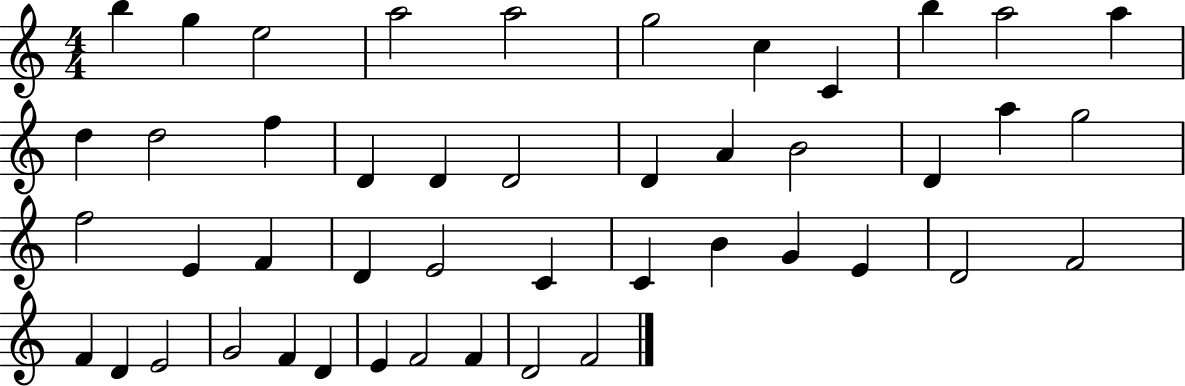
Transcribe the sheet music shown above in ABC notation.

X:1
T:
M:4/4
L:1/8
K:C
b2 g2 e4 | a4 a4 | g4 c2 C2 | b2 a4 a2 |
d2 d4 f2 | D2 D2 D4 | D2 A2 B4 | D2 a2 g4 |
f4 E2 F2 | D2 E4 C2 | C2 B2 G2 E2 | D4 F4 |
F2 D2 E4 | G4 F2 D2 | E2 F4 F2 | D4 F4 |]